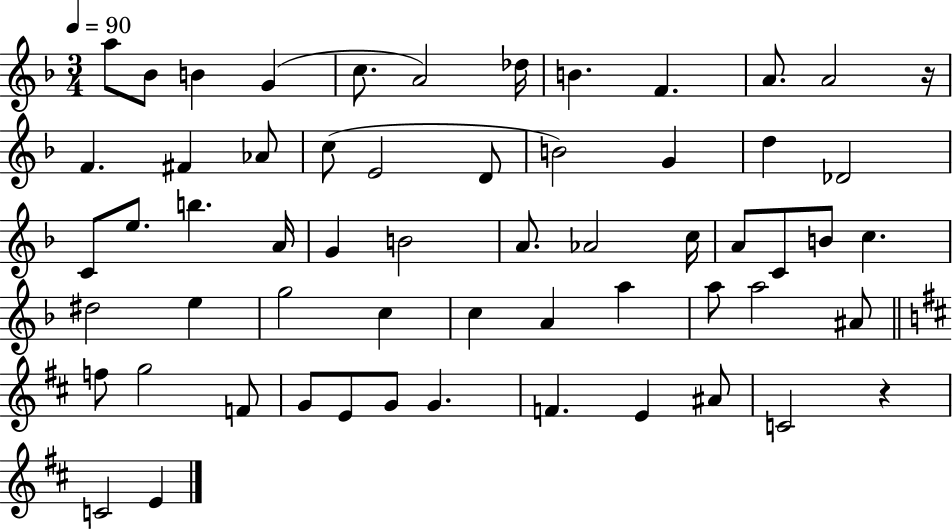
X:1
T:
M:3/4
L:1/8
Q:1/4=90
K:F
a B =B2 (G2 | c3/2 A4) _d/2 | =B3 F3 | A3/2 A4 z/2 |
F3 ^F2 _A | (c E4 D | =B4) G2 | d2 _D4 |
C e3/2 =b3 A/2 | G2 =B4 | A3/2 _A4 c/2 | A C =B c3 |
^d4 e2 | g4 c2 | c2 A2 a2 | a a4 ^A ||
K:D
=f g4 =F | G E G G3 | =F3 E2 ^A | =C4 z2 |
=C4 E2 |]